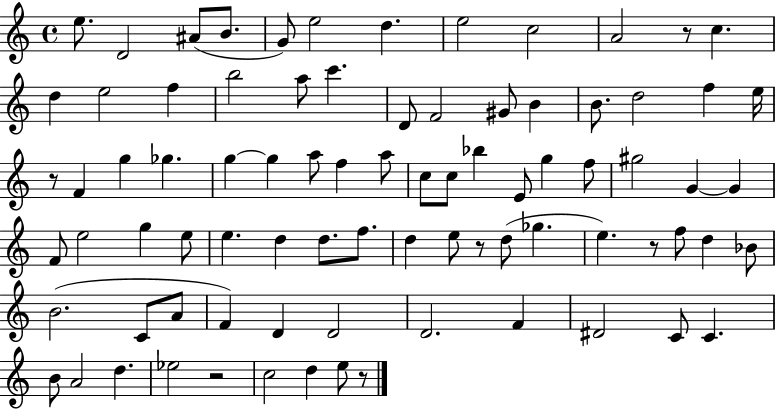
E5/e. D4/h A#4/e B4/e. G4/e E5/h D5/q. E5/h C5/h A4/h R/e C5/q. D5/q E5/h F5/q B5/h A5/e C6/q. D4/e F4/h G#4/e B4/q B4/e. D5/h F5/q E5/s R/e F4/q G5/q Gb5/q. G5/q G5/q A5/e F5/q A5/e C5/e C5/e Bb5/q E4/e G5/q F5/e G#5/h G4/q G4/q F4/e E5/h G5/q E5/e E5/q. D5/q D5/e. F5/e. D5/q E5/e R/e D5/e Gb5/q. E5/q. R/e F5/e D5/q Bb4/e B4/h. C4/e A4/e F4/q D4/q D4/h D4/h. F4/q D#4/h C4/e C4/q. B4/e A4/h D5/q. Eb5/h R/h C5/h D5/q E5/e R/e